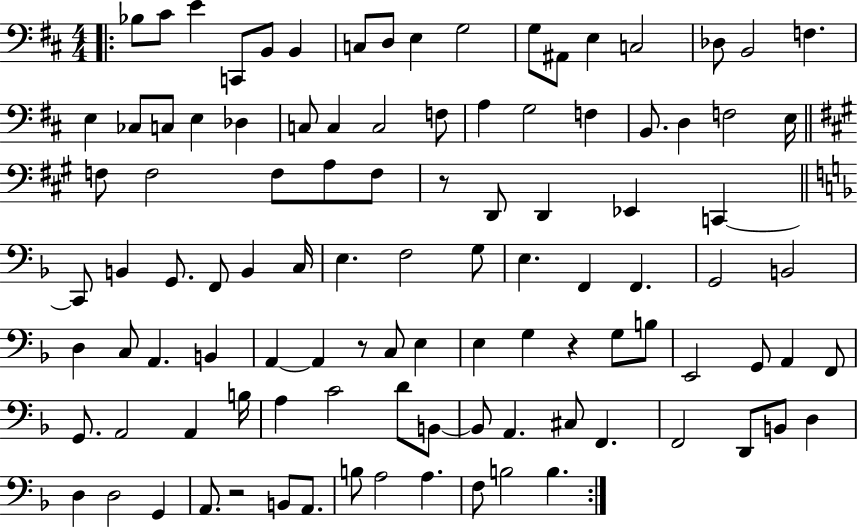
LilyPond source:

{
  \clef bass
  \numericTimeSignature
  \time 4/4
  \key d \major
  \repeat volta 2 { \bar ".|:" bes8 cis'8 e'4 c,8 b,8 b,4 | c8 d8 e4 g2 | g8 ais,8 e4 c2 | des8 b,2 f4. | \break e4 ces8 c8 e4 des4 | c8 c4 c2 f8 | a4 g2 f4 | b,8. d4 f2 e16 | \break \bar "||" \break \key a \major f8 f2 f8 a8 f8 | r8 d,8 d,4 ees,4 c,4~ | \bar "||" \break \key f \major c,8 b,4 g,8. f,8 b,4 c16 | e4. f2 g8 | e4. f,4 f,4. | g,2 b,2 | \break d4 c8 a,4. b,4 | a,4~ a,4 r8 c8 e4 | e4 g4 r4 g8 b8 | e,2 g,8 a,4 f,8 | \break g,8. a,2 a,4 b16 | a4 c'2 d'8 b,8~ | b,8 a,4. cis8 f,4. | f,2 d,8 b,8 d4 | \break d4 d2 g,4 | a,8. r2 b,8 a,8. | b8 a2 a4. | f8 b2 b4. | \break }
}